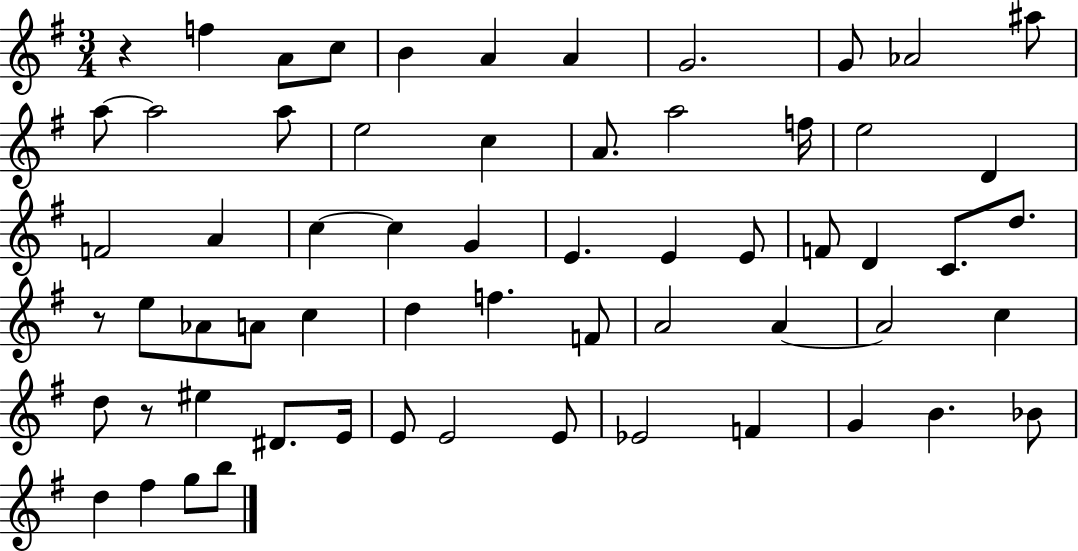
{
  \clef treble
  \numericTimeSignature
  \time 3/4
  \key g \major
  r4 f''4 a'8 c''8 | b'4 a'4 a'4 | g'2. | g'8 aes'2 ais''8 | \break a''8~ a''2 a''8 | e''2 c''4 | a'8. a''2 f''16 | e''2 d'4 | \break f'2 a'4 | c''4~ c''4 g'4 | e'4. e'4 e'8 | f'8 d'4 c'8. d''8. | \break r8 e''8 aes'8 a'8 c''4 | d''4 f''4. f'8 | a'2 a'4~ | a'2 c''4 | \break d''8 r8 eis''4 dis'8. e'16 | e'8 e'2 e'8 | ees'2 f'4 | g'4 b'4. bes'8 | \break d''4 fis''4 g''8 b''8 | \bar "|."
}